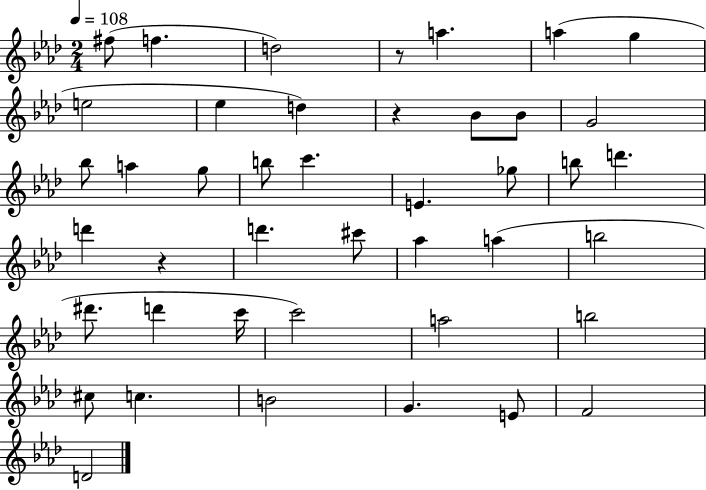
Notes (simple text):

F#5/e F5/q. D5/h R/e A5/q. A5/q G5/q E5/h Eb5/q D5/q R/q Bb4/e Bb4/e G4/h Bb5/e A5/q G5/e B5/e C6/q. E4/q. Gb5/e B5/e D6/q. D6/q R/q D6/q. C#6/e Ab5/q A5/q B5/h D#6/e. D6/q C6/s C6/h A5/h B5/h C#5/e C5/q. B4/h G4/q. E4/e F4/h D4/h